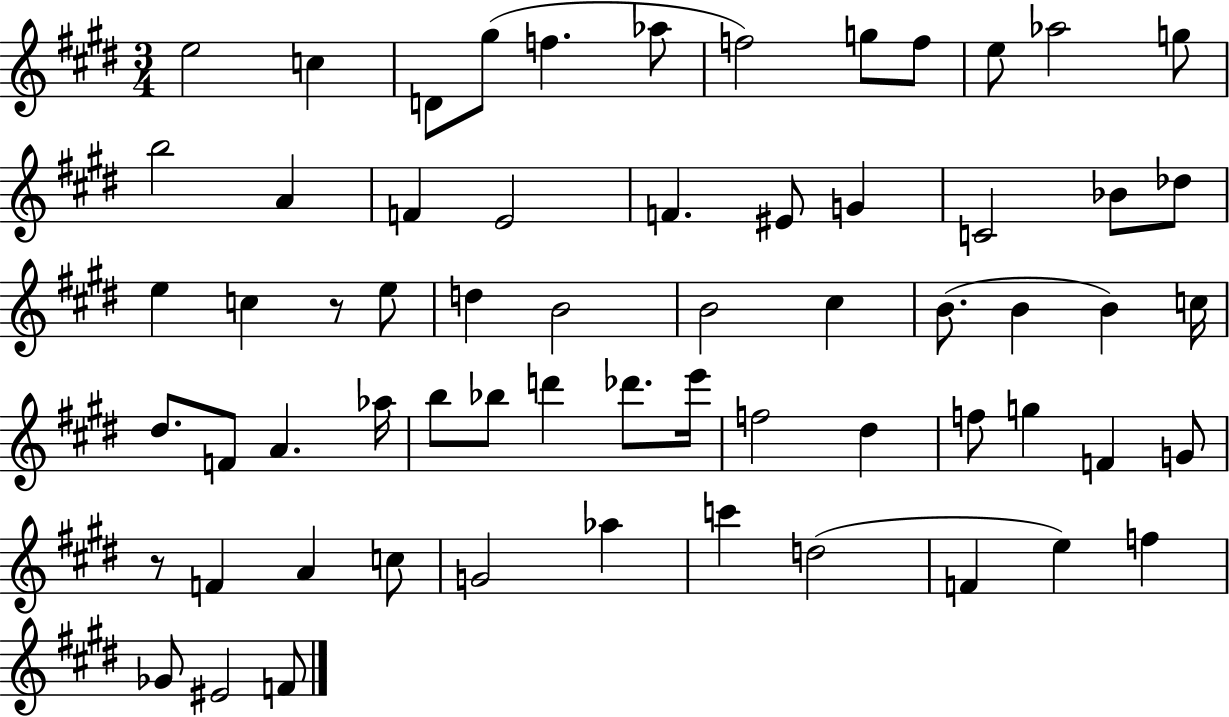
{
  \clef treble
  \numericTimeSignature
  \time 3/4
  \key e \major
  e''2 c''4 | d'8 gis''8( f''4. aes''8 | f''2) g''8 f''8 | e''8 aes''2 g''8 | \break b''2 a'4 | f'4 e'2 | f'4. eis'8 g'4 | c'2 bes'8 des''8 | \break e''4 c''4 r8 e''8 | d''4 b'2 | b'2 cis''4 | b'8.( b'4 b'4) c''16 | \break dis''8. f'8 a'4. aes''16 | b''8 bes''8 d'''4 des'''8. e'''16 | f''2 dis''4 | f''8 g''4 f'4 g'8 | \break r8 f'4 a'4 c''8 | g'2 aes''4 | c'''4 d''2( | f'4 e''4) f''4 | \break ges'8 eis'2 f'8 | \bar "|."
}